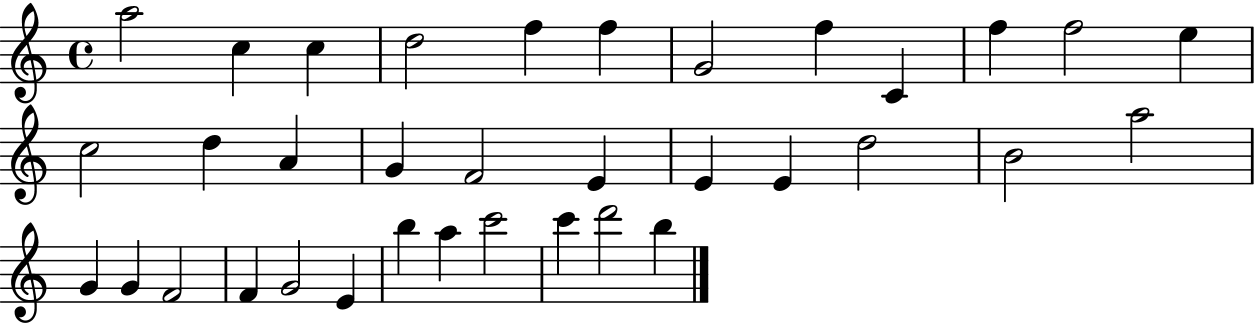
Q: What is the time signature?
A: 4/4